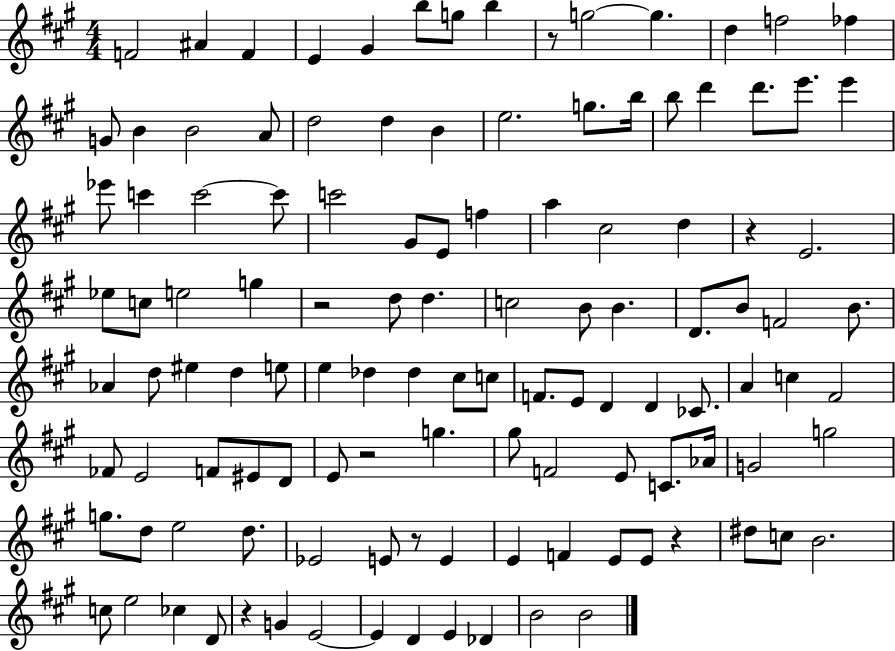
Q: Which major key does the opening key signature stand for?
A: A major